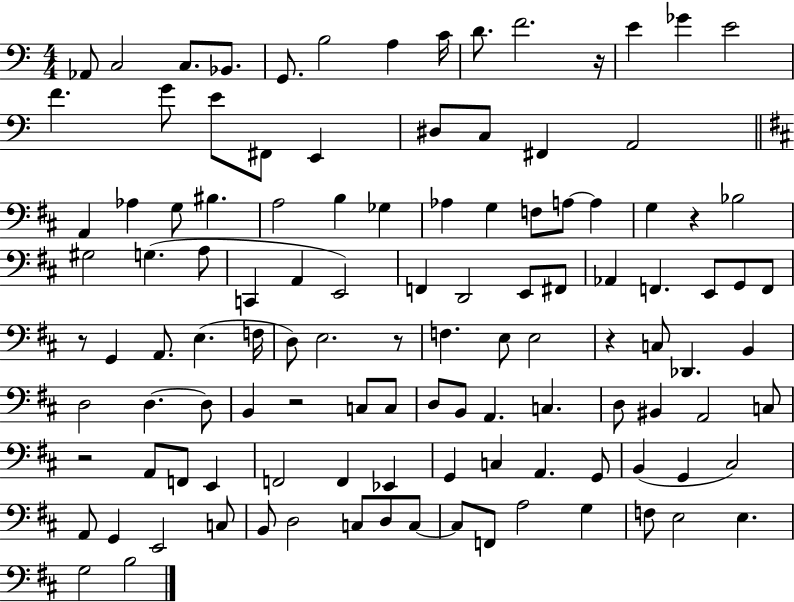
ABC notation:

X:1
T:
M:4/4
L:1/8
K:C clef=bass
_A,, C,4 C,3/2 _B,,3/2 | G,,3/2 B,4 A,2 C/2 | D3/2 F6 z/2 | E2 _G2 E4 |
F3 G E ^F,, E,,2 | ^D, C, ^F,,2 A,,4 ||
K:Bm clef=bass
A,,2 _A,2 G, ^B,3 | A,4 B,2 _G,2 | _A,2 G,2 =F, =A,- =A,2 | G,2 z2 _B,4 |
^G,4 (=G,3 A, | =C,,2 A,,2 E,,4) | =F,,2 D,,4 E,, ^F,, | _A,,2 =F,,3 E,, G,, =F,, |
z G,,2 A,,3/2 (E,3 =F,/2 | D,) E,6 z | =F,3 E, E,4 | z2 =C, _D,,3 B,,2 |
D,4 D,3- D, | B,,2 z4 =C, =C, | D, B,, A,,3 =C,3 | D, ^B,,2 A,,4 =C, |
z4 A,, =F,, E,,2 | =F,,4 =F,,2 _E,,2 | G,,2 =C,2 A,,3 G,, | (B,,2 G,,2 C,4) |
A,, G,,2 E,,4 =C, | B,, D,4 =C, D, =C,- | =C, =F,, A,4 G,2 | =F, E,4 E,3 |
G,4 B,4 |]